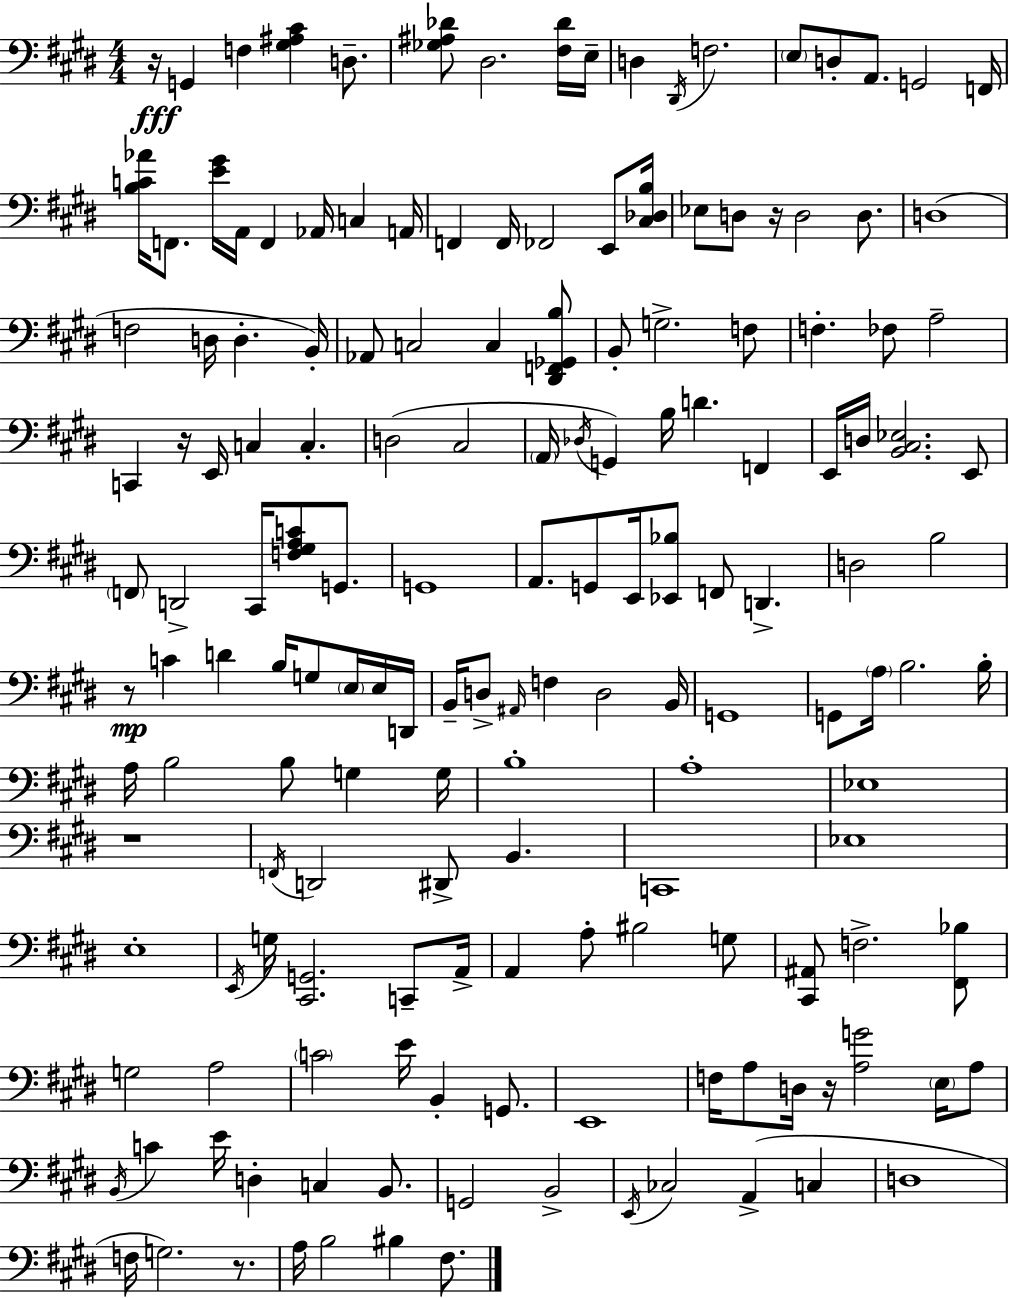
R/s G2/q F3/q [G#3,A#3,C#4]/q D3/e. [Gb3,A#3,Db4]/e D#3/h. [F#3,Db4]/s E3/s D3/q {D#2/s} F3/h. E3/e D3/e A2/e. G2/h F2/s [B3,C4,Ab4]/s F2/e. [E4,G#4]/s A2/s F2/q Ab2/s C3/q A2/s F2/q F2/s Fb2/h E2/e [C#3,Db3,B3]/s Eb3/e D3/e R/s D3/h D3/e. D3/w F3/h D3/s D3/q. B2/s Ab2/e C3/h C3/q [D#2,F2,Gb2,B3]/e B2/e G3/h. F3/e F3/q. Fb3/e A3/h C2/q R/s E2/s C3/q C3/q. D3/h C#3/h A2/s {Db3/s} G2/q B3/s D4/q. F2/q E2/s D3/s [B2,C#3,Eb3]/h. E2/e F2/e D2/h C#2/s [F3,G#3,A3,C4]/e G2/e. G2/w A2/e. G2/e E2/s [Eb2,Bb3]/e F2/e D2/q. D3/h B3/h R/e C4/q D4/q B3/s G3/e E3/s E3/s D2/s B2/s D3/e {A#2/s} F3/q D3/h B2/s G2/w G2/e A3/s B3/h. B3/s A3/s B3/h B3/e G3/q G3/s B3/w A3/w Eb3/w R/w {F2/s} D2/h D#2/e B2/q. C2/w Eb3/w E3/w {E2/s} G3/s [C#2,G2]/h. C2/e A2/s A2/q A3/e B#3/h G3/e [C#2,A#2]/e F3/h. [F#2,Bb3]/e G3/h A3/h C4/h E4/s B2/q G2/e. E2/w F3/s A3/e D3/s R/s [A3,G4]/h E3/s A3/e {B2/s} C4/q E4/s D3/q C3/q B2/e. G2/h B2/h {E2/s} Cb3/h A2/q C3/q D3/w F3/s G3/h. R/e. A3/s B3/h B#3/q F#3/e.